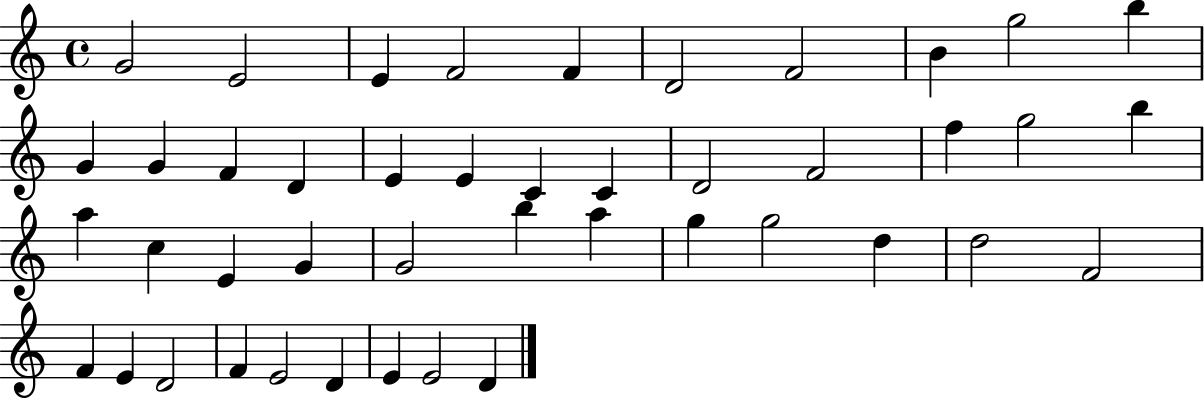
X:1
T:
M:C
L:1/8
K:C
G4 E4 | E2 F4 F2 | D4 F4 | B2 g4 b2 |
G2 G2 F2 D2 | E2 E2 C2 C2 | D4 F4 | f2 g4 b2 |
a2 c2 E2 G2 | G4 b2 a2 | g2 g4 d2 | d4 F4 |
F2 E2 D4 | F2 E4 D2 | E2 E4 D2 |]